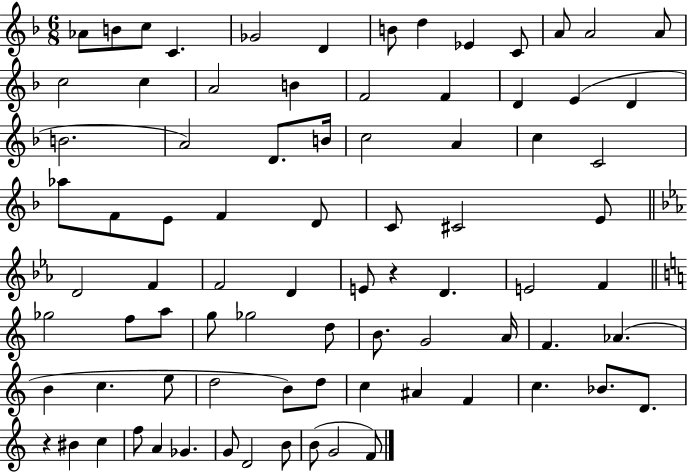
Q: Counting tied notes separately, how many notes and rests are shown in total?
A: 82